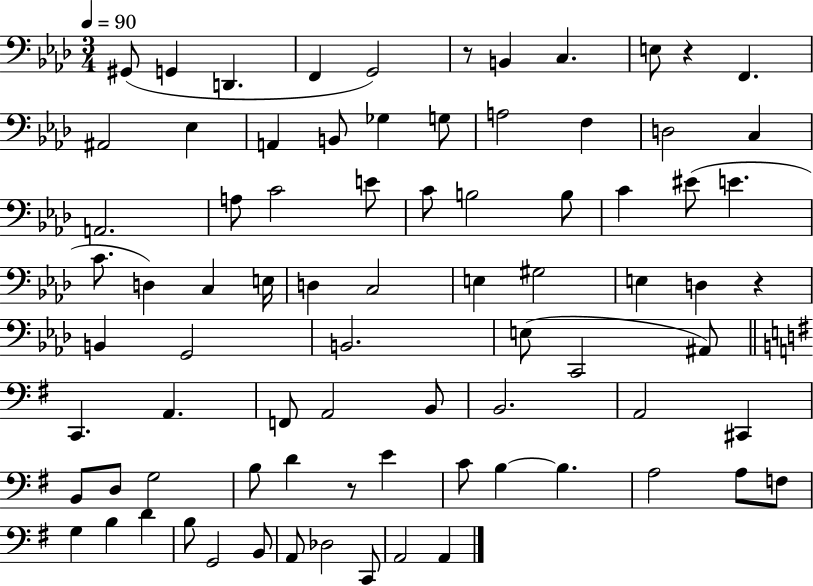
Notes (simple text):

G#2/e G2/q D2/q. F2/q G2/h R/e B2/q C3/q. E3/e R/q F2/q. A#2/h Eb3/q A2/q B2/e Gb3/q G3/e A3/h F3/q D3/h C3/q A2/h. A3/e C4/h E4/e C4/e B3/h B3/e C4/q E#4/e E4/q. C4/e. D3/q C3/q E3/s D3/q C3/h E3/q G#3/h E3/q D3/q R/q B2/q G2/h B2/h. E3/e C2/h A#2/e C2/q. A2/q. F2/e A2/h B2/e B2/h. A2/h C#2/q B2/e D3/e G3/h B3/e D4/q R/e E4/q C4/e B3/q B3/q. A3/h A3/e F3/e G3/q B3/q D4/q B3/e G2/h B2/e A2/e Db3/h C2/e A2/h A2/q